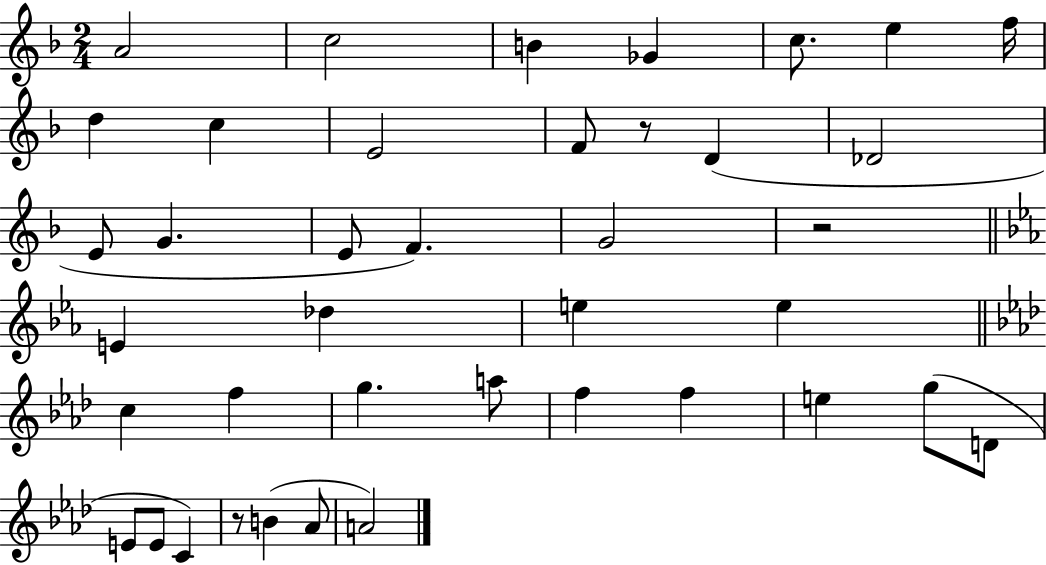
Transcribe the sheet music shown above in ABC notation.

X:1
T:
M:2/4
L:1/8
K:F
A4 | c4 | =B2 _G2 | c3/2 e2 f/2 |
d2 c2 | E4 | F z (D2 | _D4 |
E G3 | E F3) | G4 | z4 ||
K:Eb
=E2 _d2 | =e2 =e2 ||
K:Ab
c2 f2 | g3 =a | f2 f2 | =e2 (g =D |
=E =E C2) | z (=B2 A | =A4) |]